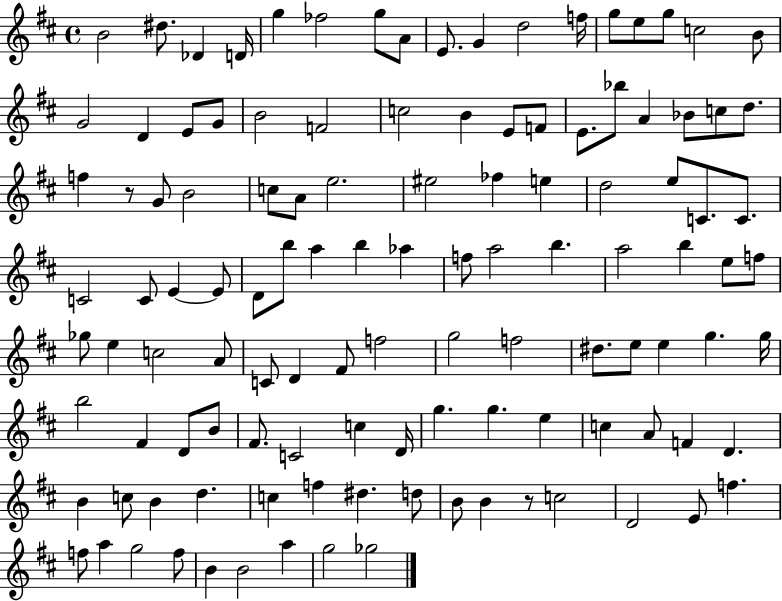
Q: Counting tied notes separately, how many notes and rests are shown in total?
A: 117